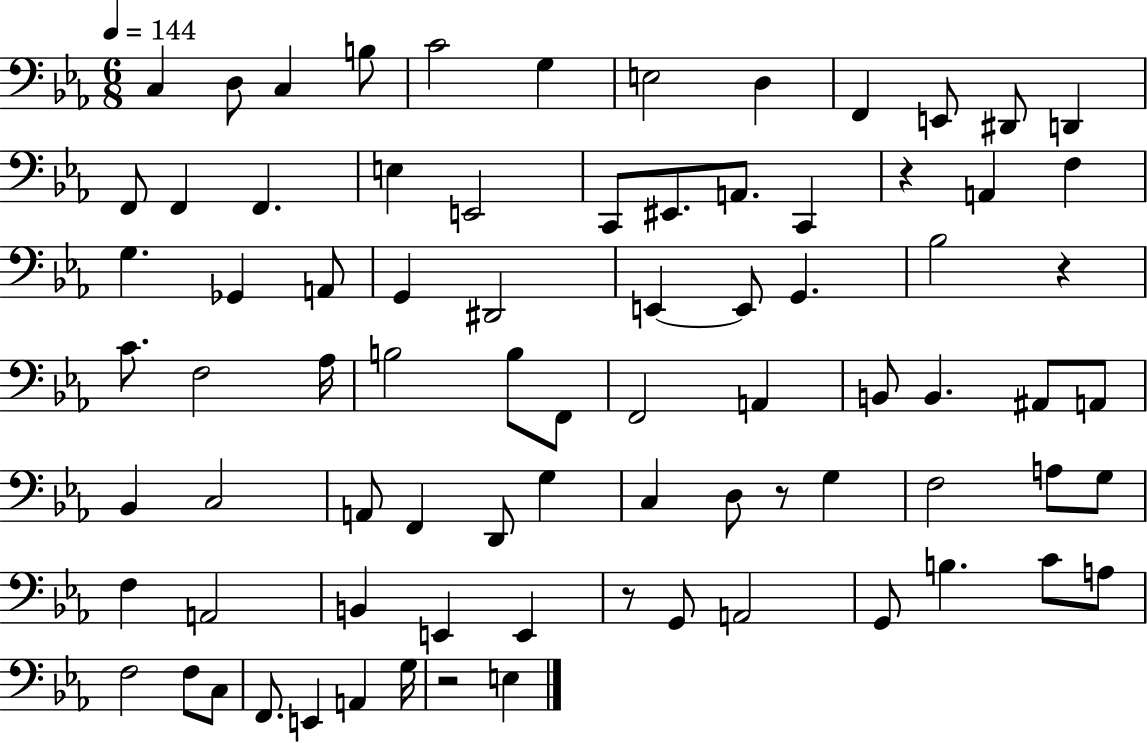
{
  \clef bass
  \numericTimeSignature
  \time 6/8
  \key ees \major
  \tempo 4 = 144
  c4 d8 c4 b8 | c'2 g4 | e2 d4 | f,4 e,8 dis,8 d,4 | \break f,8 f,4 f,4. | e4 e,2 | c,8 eis,8. a,8. c,4 | r4 a,4 f4 | \break g4. ges,4 a,8 | g,4 dis,2 | e,4~ e,8 g,4. | bes2 r4 | \break c'8. f2 aes16 | b2 b8 f,8 | f,2 a,4 | b,8 b,4. ais,8 a,8 | \break bes,4 c2 | a,8 f,4 d,8 g4 | c4 d8 r8 g4 | f2 a8 g8 | \break f4 a,2 | b,4 e,4 e,4 | r8 g,8 a,2 | g,8 b4. c'8 a8 | \break f2 f8 c8 | f,8. e,4 a,4 g16 | r2 e4 | \bar "|."
}